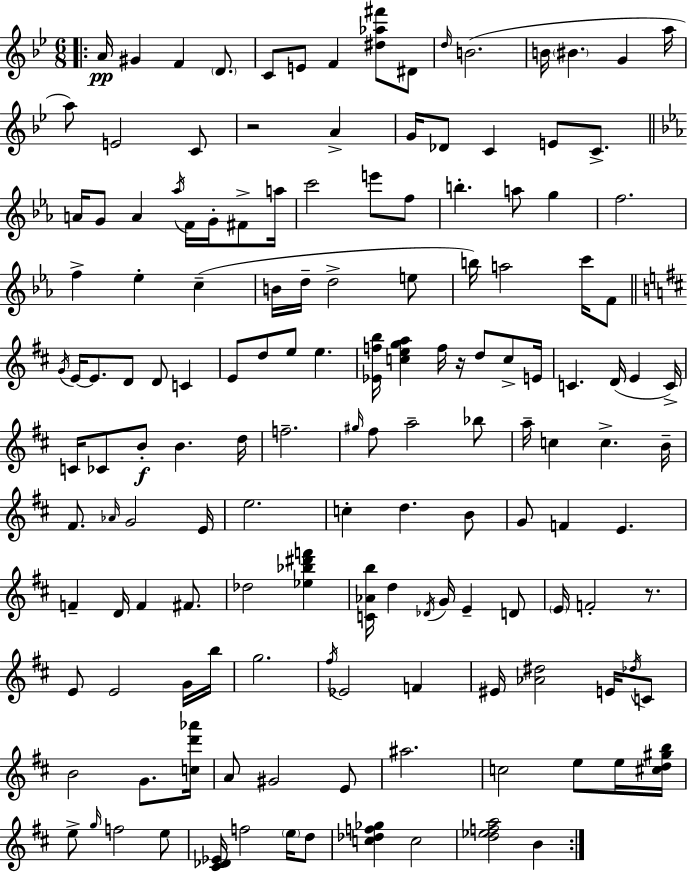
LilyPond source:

{
  \clef treble
  \numericTimeSignature
  \time 6/8
  \key g \minor
  \repeat volta 2 { \bar ".|:" a'16\pp gis'4 f'4 \parenthesize d'8. | c'8 e'8 f'4 <dis'' aes'' fis'''>8 dis'8 | \grace { d''16 } b'2.( | b'16 \parenthesize bis'4. g'4 a''16 | \break a''8) e'2 c'8 | r2 a'4-> | g'16 des'8 c'4 e'8 c'8.-> | \bar "||" \break \key c \minor a'16 g'8 a'4 \acciaccatura { aes''16 } f'16 g'16-. fis'8-> a''16 | c'''2 e'''8 f''8 | b''4.-. a''8 g''4 | f''2. | \break f''4-> ees''4-. c''4--( | b'16 d''16-- d''2-> e''8 | b''16) a''2 c'''16 f'8 | \bar "||" \break \key d \major \acciaccatura { g'16 } e'16~ e'8. d'8 d'8 c'4 | e'8 d''8 e''8 e''4. | <ees' f'' b''>16 <c'' e'' g'' a''>4 f''16 r16 d''8 c''8-> e'16 | c'4. d'16( e'4 c'16->) | \break c'16 ces'8 b'8-.\f b'4. d''16 | f''2.-- | \grace { gis''16 } fis''8 a''2-- bes''8 | a''16-- c''4 c''4.-> b'16-- | \break fis'8. \grace { aes'16 } g'2 e'16 | e''2. | c''4-. d''4. b'8 | g'8 f'4 e'4. | \break f'4-- d'16 f'4 fis'8. | des''2 <ees'' bes'' dis''' f'''>4 | <c' aes' b''>16 d''4 \acciaccatura { des'16 } g'16 e'4-- d'8 | \parenthesize e'16 f'2-. r8. | \break e'8 e'2 g'16 b''16 | g''2. | \acciaccatura { fis''16 } ees'2 f'4 | eis'16 <aes' dis''>2 e'16 \acciaccatura { des''16 } c'8 | \break b'2 g'8. <c'' d''' aes'''>16 | a'8 gis'2 e'8 | ais''2. | c''2 e''8 e''16 <cis'' d'' gis'' b''>16 | \break e''8-> \grace { g''16 } f''2 e''8 | <cis' des' ees'>16 f''2 \parenthesize e''16 d''8 | <c'' des'' f'' ges''>4 c''2 | <d'' ees'' f'' a''>2 b'4 | \break }
}